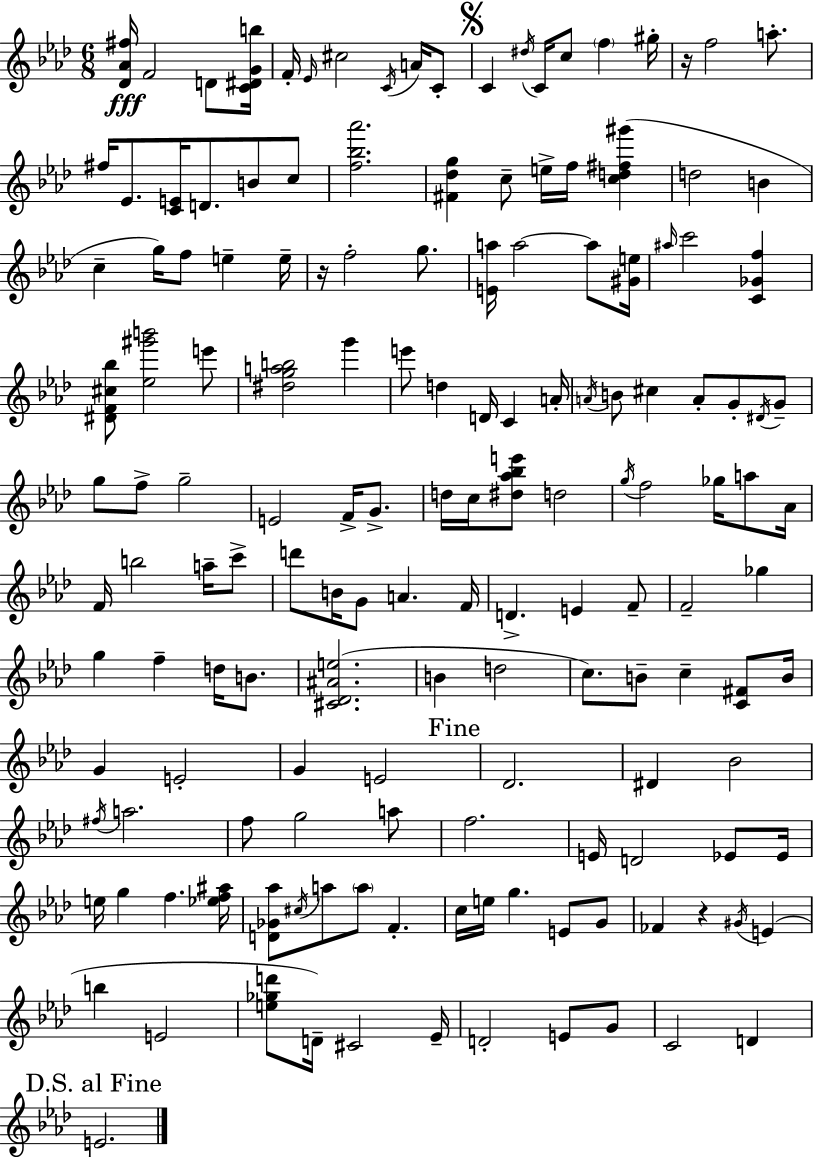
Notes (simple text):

[Db4,Ab4,F#5]/s F4/h D4/e [C4,D#4,G4,B5]/s F4/s {Eb4/s} C#5/h {C4/s} A4/s C4/e C4/q {D#5/s} C4/s C5/e F5/q G#5/s R/s F5/h A5/e. F#5/s Eb4/e. [C4,E4]/s D4/e. B4/e C5/e [F5,Bb5,Ab6]/h. [F#4,Db5,G5]/q C5/e E5/s F5/s [C5,D5,F#5,G#6]/q D5/h B4/q C5/q G5/s F5/e E5/q E5/s R/s F5/h G5/e. [E4,A5]/s A5/h A5/e [G#4,E5]/s {A#5/s} C6/h [C4,Gb4,F5]/q [D#4,F4,C#5,Bb5]/e [Eb5,G#6,B6]/h E6/e [D#5,G5,A5,B5]/h G6/q E6/e D5/q D4/s C4/q A4/s {A4/s} B4/e C#5/q A4/e G4/e {D#4/s} G4/e G5/e F5/e G5/h E4/h F4/s G4/e. D5/s C5/s [D#5,Ab5,Bb5,E6]/e D5/h {G5/s} F5/h Gb5/s A5/e Ab4/s F4/s B5/h A5/s C6/e D6/e B4/s G4/e A4/q. F4/s D4/q. E4/q F4/e F4/h Gb5/q G5/q F5/q D5/s B4/e. [C#4,Db4,A#4,E5]/h. B4/q D5/h C5/e. B4/e C5/q [C4,F#4]/e B4/s G4/q E4/h G4/q E4/h Db4/h. D#4/q Bb4/h {F#5/s} A5/h. F5/e G5/h A5/e F5/h. E4/s D4/h Eb4/e Eb4/s E5/s G5/q F5/q. [Eb5,F5,A#5]/s [D4,Gb4,Ab5]/e {C#5/s} A5/e A5/e F4/q. C5/s E5/s G5/q. E4/e G4/e Fb4/q R/q {G#4/s} E4/q B5/q E4/h [E5,Gb5,D6]/e D4/s C#4/h Eb4/s D4/h E4/e G4/e C4/h D4/q E4/h.